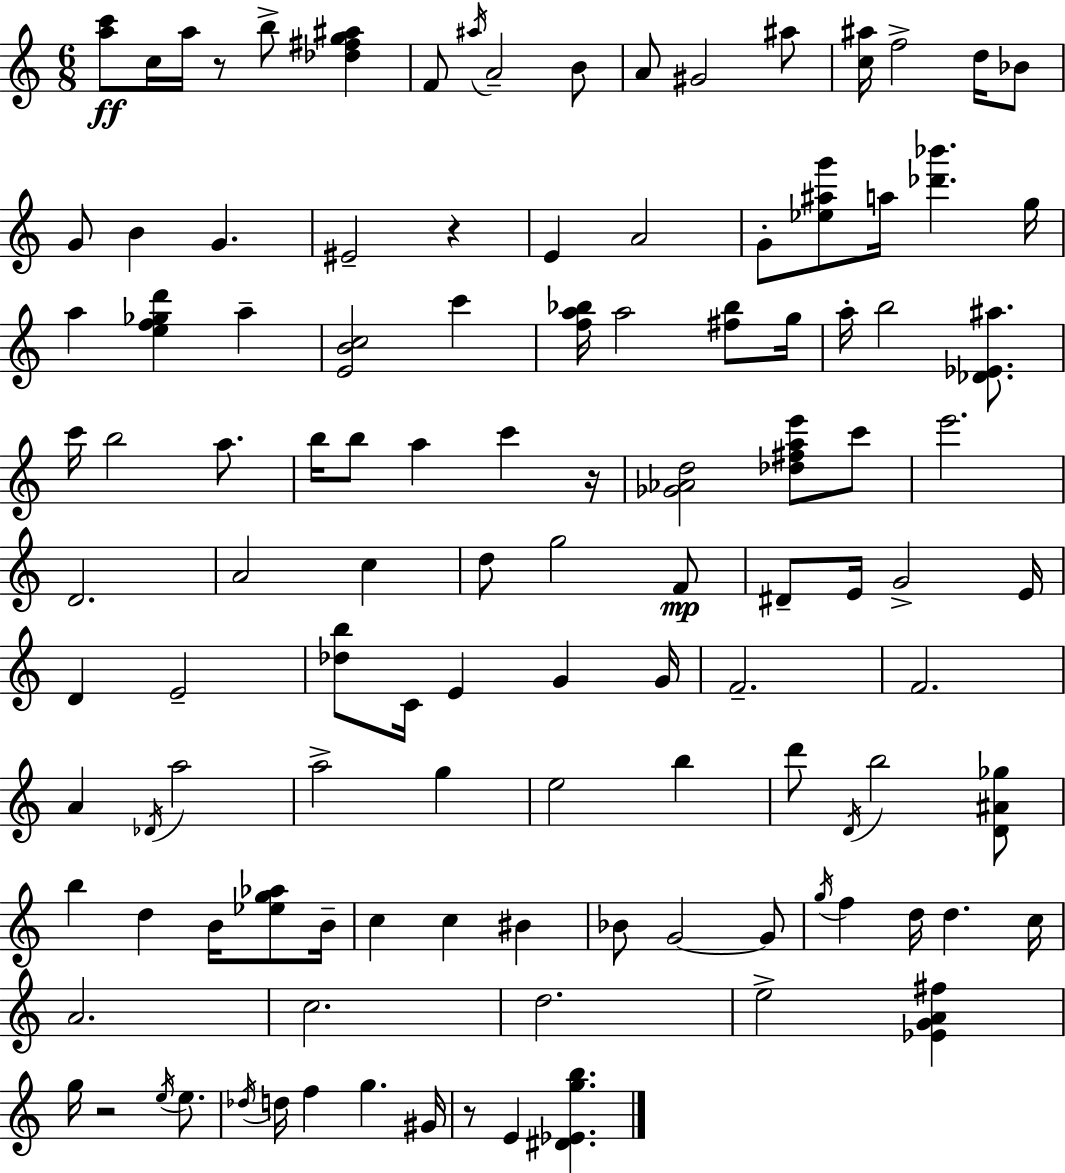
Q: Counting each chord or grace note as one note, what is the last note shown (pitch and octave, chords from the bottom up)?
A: [D#4,Eb4,G5,B5]